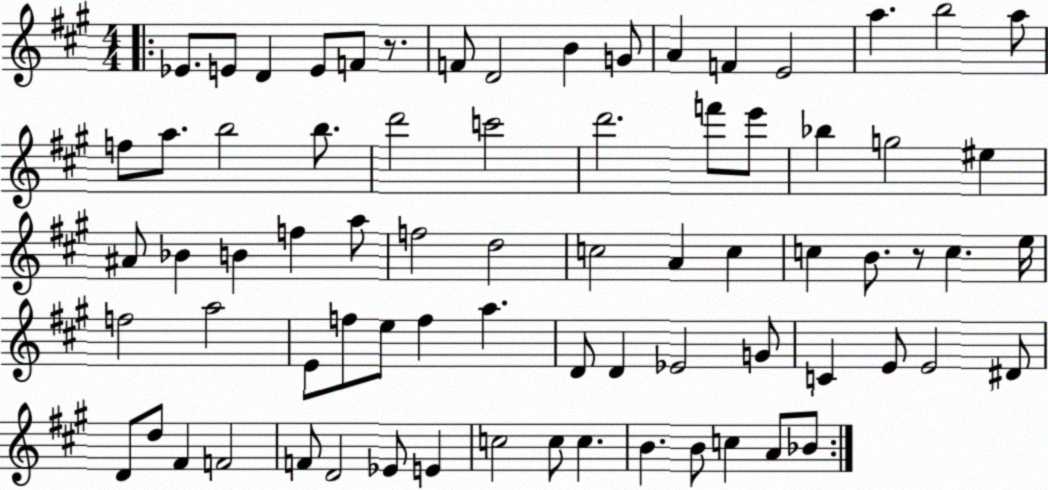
X:1
T:
M:4/4
L:1/8
K:A
|: _E3/2 =E D2 =E =F z3/2 | =F D4 B2 =G | A2 =F2 E4 | a3 b4 a |
=f a3/2 b4 b3/2 | d'4 =c'4 | d'6 =f' e' | _b2 =g4 ^e2 |
^A _B2 =B2 =f2 =a | =f4 d4 | =c4 A2 =c2 | =c2 B3/2 z =c3 e/2 |
=f4 a4 | E =f e =f2 a3 | D D2 _E4 =G | =C2 E E4 ^D |
D d F2 =F4 | =F D4 _E =E2 | =c4 =c =c3 | B3 B =c2 A _B :|